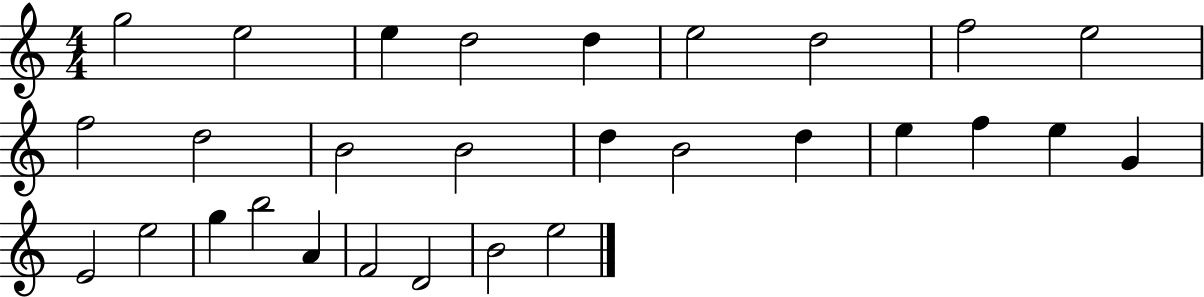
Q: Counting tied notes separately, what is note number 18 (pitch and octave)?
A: F5